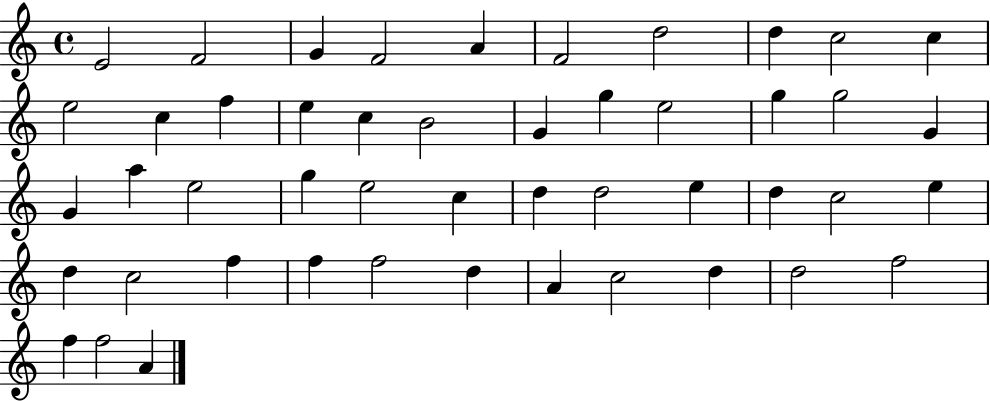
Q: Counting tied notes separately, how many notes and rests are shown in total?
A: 48